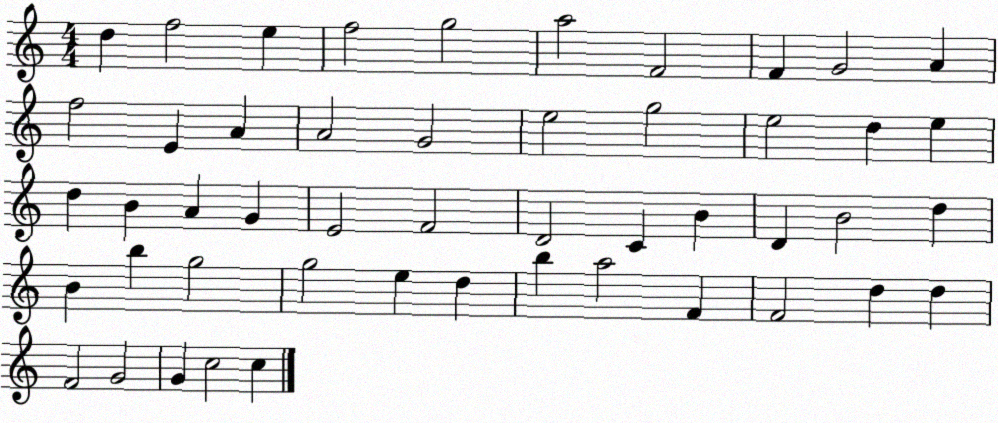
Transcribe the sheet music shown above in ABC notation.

X:1
T:
M:4/4
L:1/8
K:C
d2 f4 e2 | f4 g4 | a4 F4 | F2 G4 A2 |
f4 E2 A2 | A4 G4 | e4 g4 | e4 d2 e2 |
d2 B2 A2 G2 | E4 F4 | D4 C2 B2 | D2 B4 d2 |
B2 b2 g4 | g4 e2 d2 | b2 a4 F2 | F4 d2 d2 |
F4 G4 | G2 c4 c2 |]